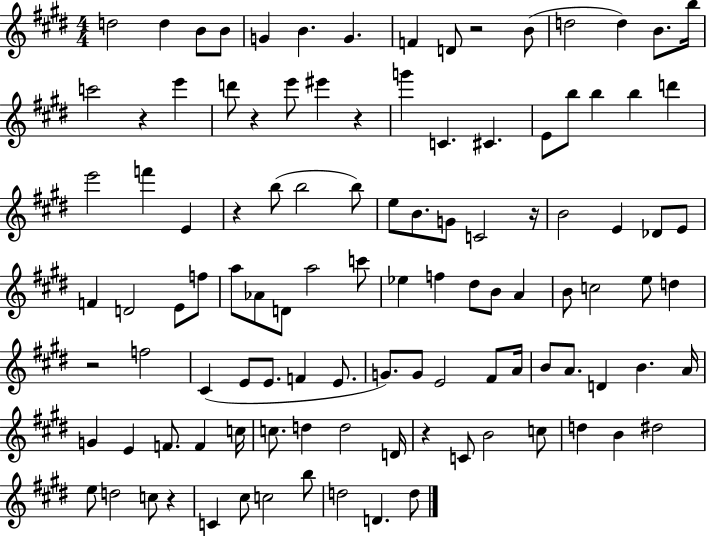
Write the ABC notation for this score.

X:1
T:
M:4/4
L:1/8
K:E
=d4 =d2 B B | =G2 B3 =G3 | =F2 =D z4 (B | =d4 =d2) B3/2 b/2 |
=c'4 z2 e'2 | =d' z2 e' ^e'2 z2 | =g'2 =C3 ^C3 | E b b2 b2 =d'2 |
e'4 =f'2 E2 | z2 (b b4 b) | e B3/2 =G =C4 z/2 | B4 E2 _D E |
=F2 =D4 E =f | a _A =D =a4 =c' | _e2 =f2 d B A2 | B =c4 e =d2 |
z4 =f4 | (C2 E E3/2 =F2 E3/2 | =G3/2) =G E4 F A/2 | B A3/2 =D2 B3 A/2 |
=G2 E2 =F3/2 =F2 =c/2 | =c3/2 =d2 =d4 =D/2 | z2 =C B4 =c | =d2 B2 ^d4 |
e =d4 =c z2 | =C2 ^c =c4 b | =d4 =D3 =d |]